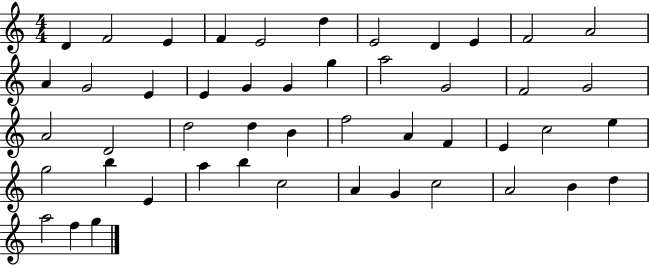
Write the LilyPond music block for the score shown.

{
  \clef treble
  \numericTimeSignature
  \time 4/4
  \key c \major
  d'4 f'2 e'4 | f'4 e'2 d''4 | e'2 d'4 e'4 | f'2 a'2 | \break a'4 g'2 e'4 | e'4 g'4 g'4 g''4 | a''2 g'2 | f'2 g'2 | \break a'2 d'2 | d''2 d''4 b'4 | f''2 a'4 f'4 | e'4 c''2 e''4 | \break g''2 b''4 e'4 | a''4 b''4 c''2 | a'4 g'4 c''2 | a'2 b'4 d''4 | \break a''2 f''4 g''4 | \bar "|."
}